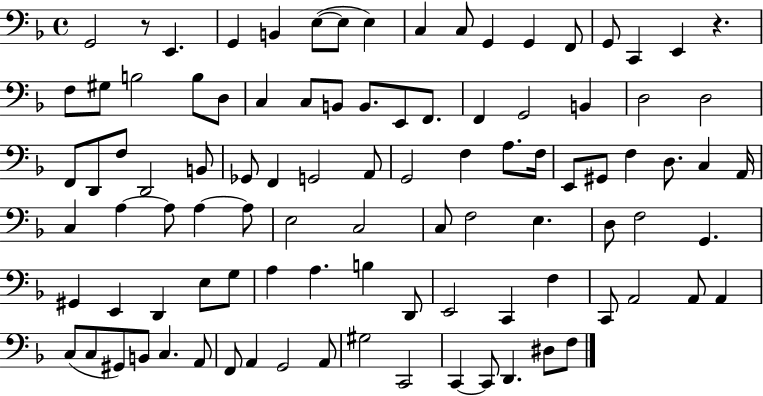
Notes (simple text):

G2/h R/e E2/q. G2/q B2/q E3/e E3/e E3/q C3/q C3/e G2/q G2/q F2/e G2/e C2/q E2/q R/q. F3/e G#3/e B3/h B3/e D3/e C3/q C3/e B2/e B2/e. E2/e F2/e. F2/q G2/h B2/q D3/h D3/h F2/e D2/e F3/e D2/h B2/e Gb2/e F2/q G2/h A2/e G2/h F3/q A3/e. F3/s E2/e G#2/e F3/q D3/e. C3/q A2/s C3/q A3/q A3/e A3/q A3/e E3/h C3/h C3/e F3/h E3/q. D3/e F3/h G2/q. G#2/q E2/q D2/q E3/e G3/e A3/q A3/q. B3/q D2/e E2/h C2/q F3/q C2/e A2/h A2/e A2/q C3/e C3/e G#2/e B2/e C3/q. A2/e F2/e A2/q G2/h A2/e G#3/h C2/h C2/q C2/e D2/q. D#3/e F3/e